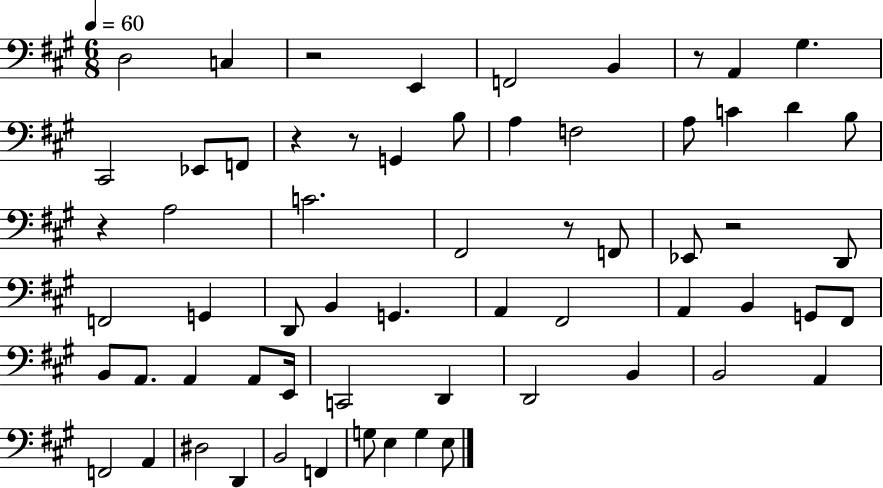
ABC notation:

X:1
T:
M:6/8
L:1/8
Q:1/4=60
K:A clef=bass
D,4 =C,2 | z4 E,,2 | =F,,4 B,,2 | z A,,2 G,3 |
C,,4 _E,, =F,, | z2 z =G,,2 B, | A,2 =F,4 | A, =C2 D2 B, |
z2 A,4 | =C6 | F,,4 z =F,, | _E,, z4 D,, |
=F,,4 =G,,2 | D,, B,,2 =G,,3 | A,,2 F,,4 | A,,2 B,,2 =G,, F,, |
B,, A,,3/2 A,,2 A,, E,,/2 | =C,,4 D,,2 | D,,4 B,,2 | B,,4 A,,2 |
=F,,4 A,,2 | ^D,4 =D,,2 | B,,4 =F,,2 | =G, E,2 =G,2 E, |]